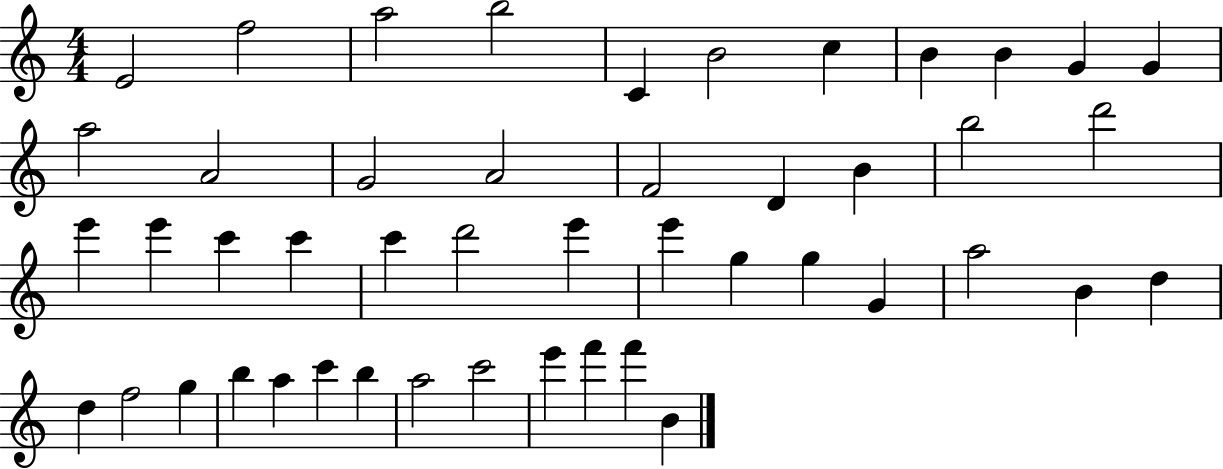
{
  \clef treble
  \numericTimeSignature
  \time 4/4
  \key c \major
  e'2 f''2 | a''2 b''2 | c'4 b'2 c''4 | b'4 b'4 g'4 g'4 | \break a''2 a'2 | g'2 a'2 | f'2 d'4 b'4 | b''2 d'''2 | \break e'''4 e'''4 c'''4 c'''4 | c'''4 d'''2 e'''4 | e'''4 g''4 g''4 g'4 | a''2 b'4 d''4 | \break d''4 f''2 g''4 | b''4 a''4 c'''4 b''4 | a''2 c'''2 | e'''4 f'''4 f'''4 b'4 | \break \bar "|."
}